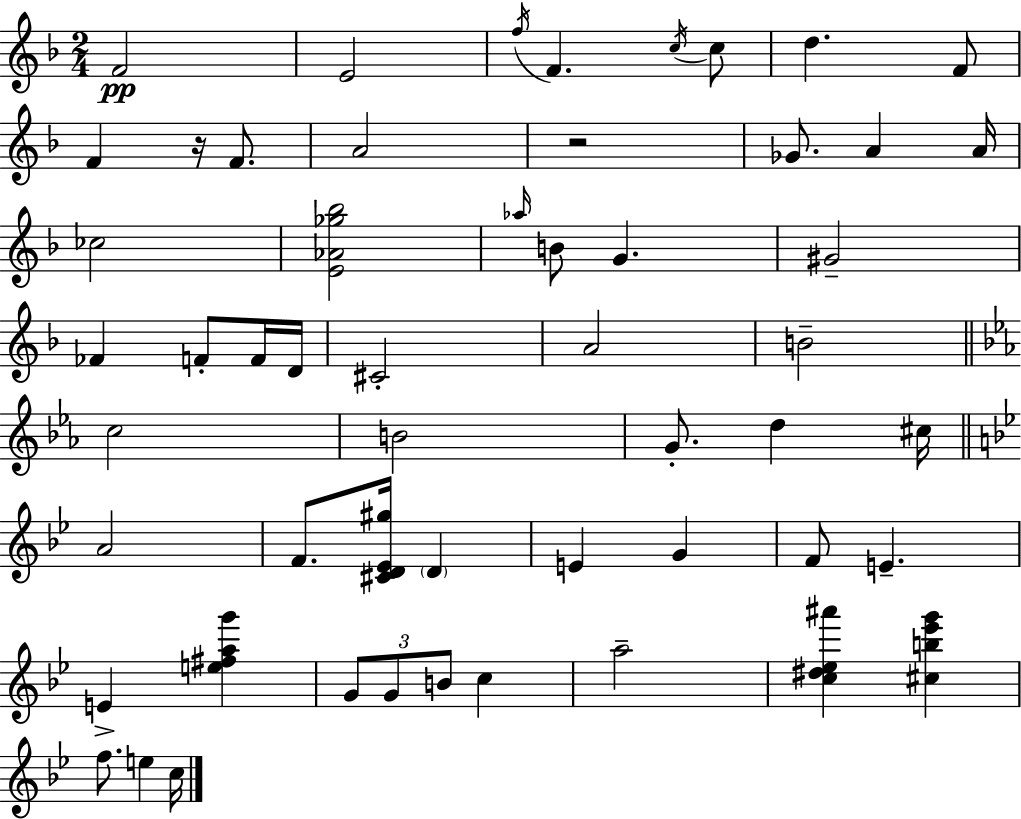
X:1
T:
M:2/4
L:1/8
K:F
!pp!F4 | E4 | {/f/2} F3 {/c/2} c | d3 F |
F2 z/2 F3/2 | A4 | z4 | _G3/2 A2 A/2 |
_c4 | [E_A_gb]4 | {_a/2} =B G3 | !tenuto!^G4 |
_F2 .=F =F/2 D/2 | .^C4 | A4 | !tenuto!=B4 ||
K:Eb
c4 | =B4 | .G3/2 d2 ^c/2 ||
K:Bb
A4 | F3/2 [^CDE^g]/2 D2 | =E2 G2 | F !tenuto!=E3 |
!accent!=E2 [=e^fag']2 | (3G G =B c2 | !tenuto!a4 | [c^de^a']2 [^c=be'g']2 |
f3/2 =e2 c/2 |]